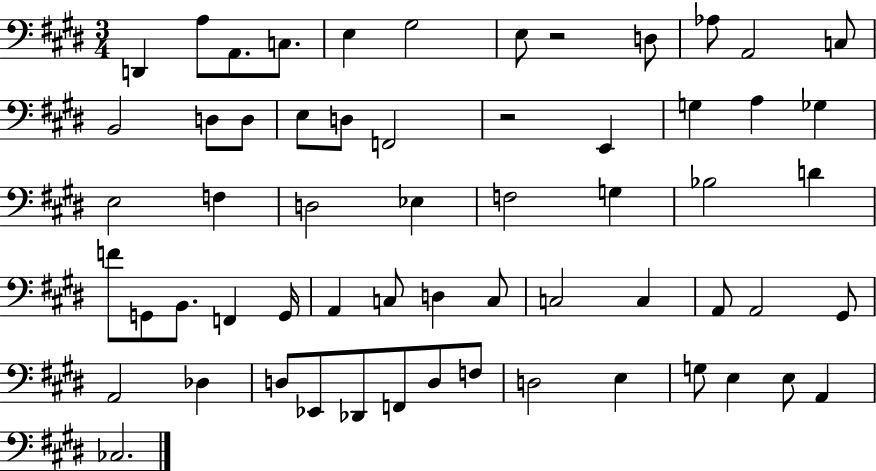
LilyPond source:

{
  \clef bass
  \numericTimeSignature
  \time 3/4
  \key e \major
  d,4 a8 a,8. c8. | e4 gis2 | e8 r2 d8 | aes8 a,2 c8 | \break b,2 d8 d8 | e8 d8 f,2 | r2 e,4 | g4 a4 ges4 | \break e2 f4 | d2 ees4 | f2 g4 | bes2 d'4 | \break f'8 g,8 b,8. f,4 g,16 | a,4 c8 d4 c8 | c2 c4 | a,8 a,2 gis,8 | \break a,2 des4 | d8 ees,8 des,8 f,8 d8 f8 | d2 e4 | g8 e4 e8 a,4 | \break ces2. | \bar "|."
}